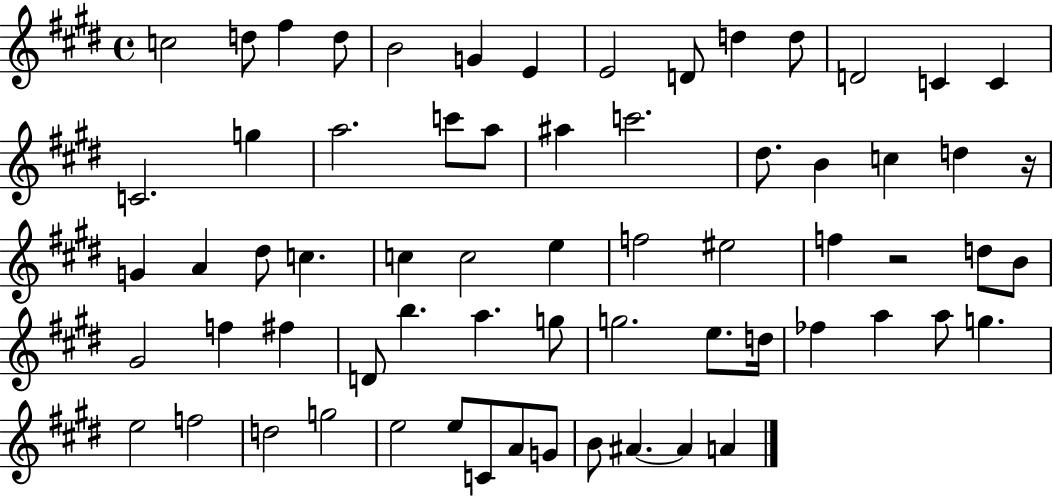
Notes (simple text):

C5/h D5/e F#5/q D5/e B4/h G4/q E4/q E4/h D4/e D5/q D5/e D4/h C4/q C4/q C4/h. G5/q A5/h. C6/e A5/e A#5/q C6/h. D#5/e. B4/q C5/q D5/q R/s G4/q A4/q D#5/e C5/q. C5/q C5/h E5/q F5/h E#5/h F5/q R/h D5/e B4/e G#4/h F5/q F#5/q D4/e B5/q. A5/q. G5/e G5/h. E5/e. D5/s Fb5/q A5/q A5/e G5/q. E5/h F5/h D5/h G5/h E5/h E5/e C4/e A4/e G4/e B4/e A#4/q. A#4/q A4/q